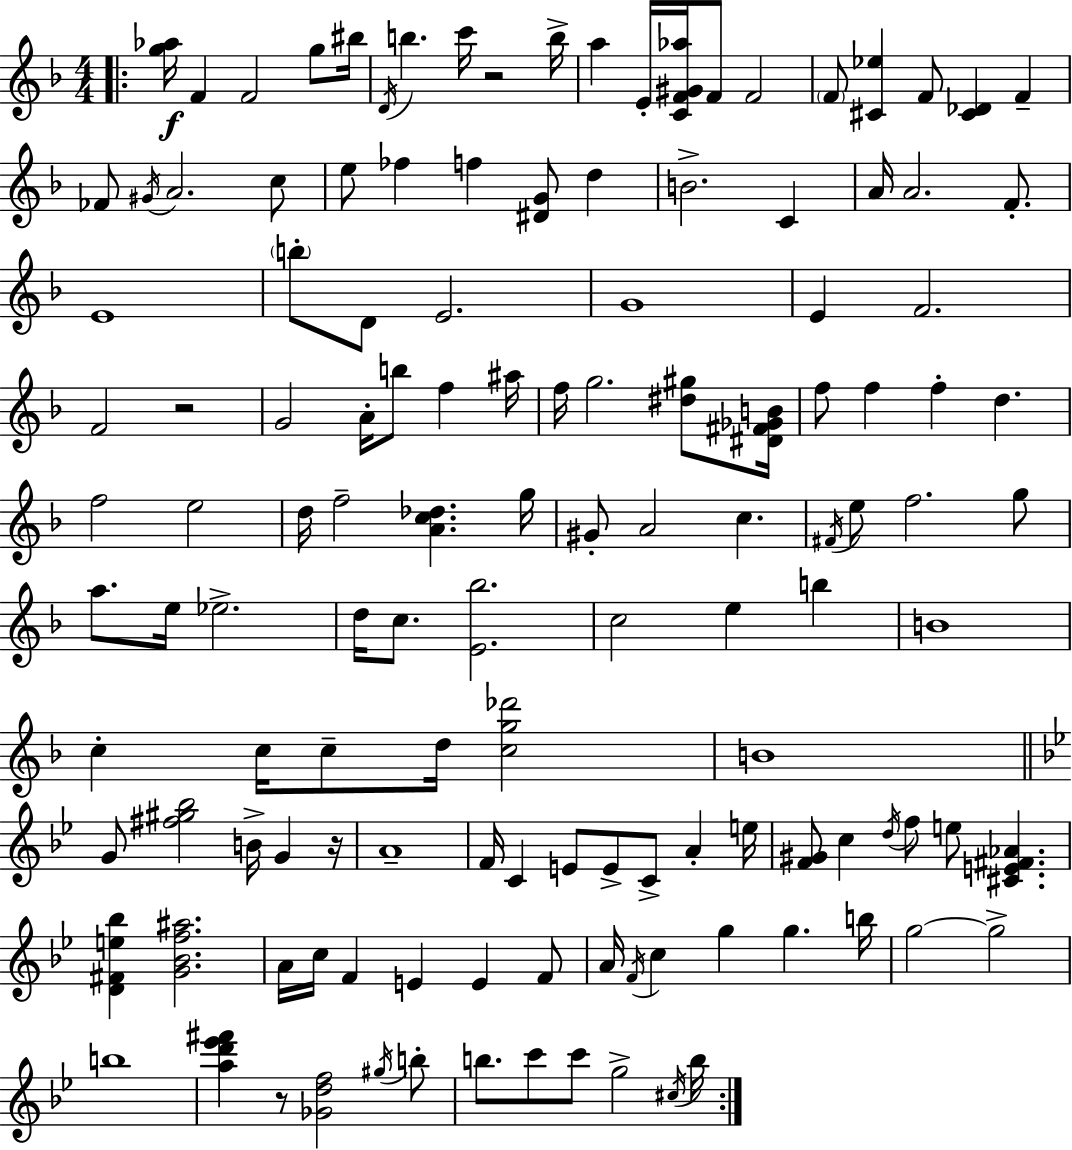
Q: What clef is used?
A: treble